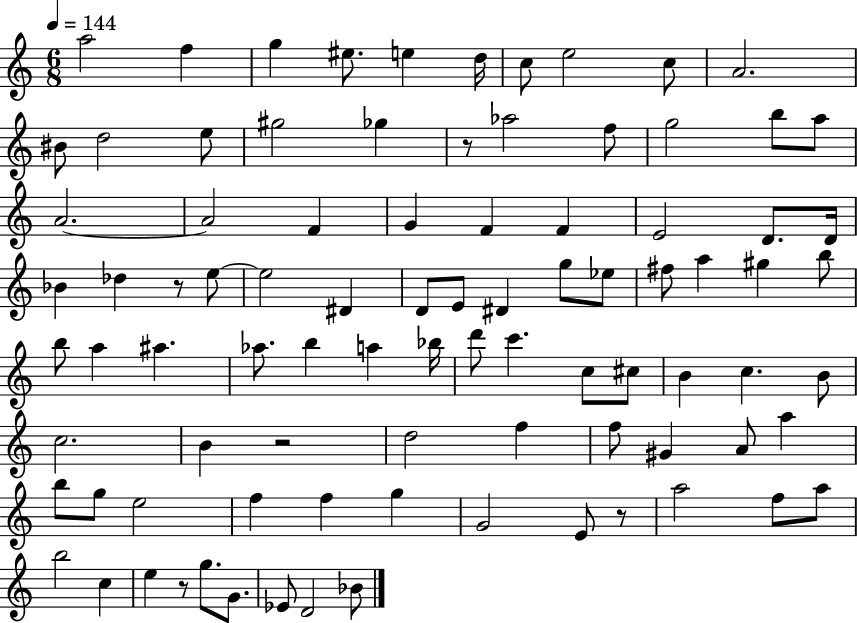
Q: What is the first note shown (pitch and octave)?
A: A5